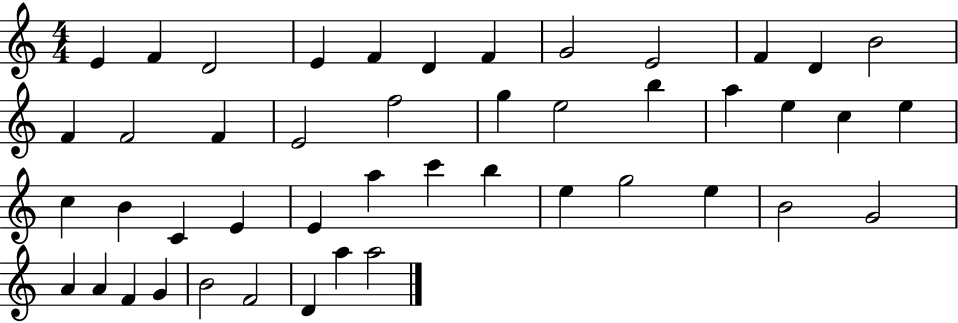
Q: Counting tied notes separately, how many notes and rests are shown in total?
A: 46